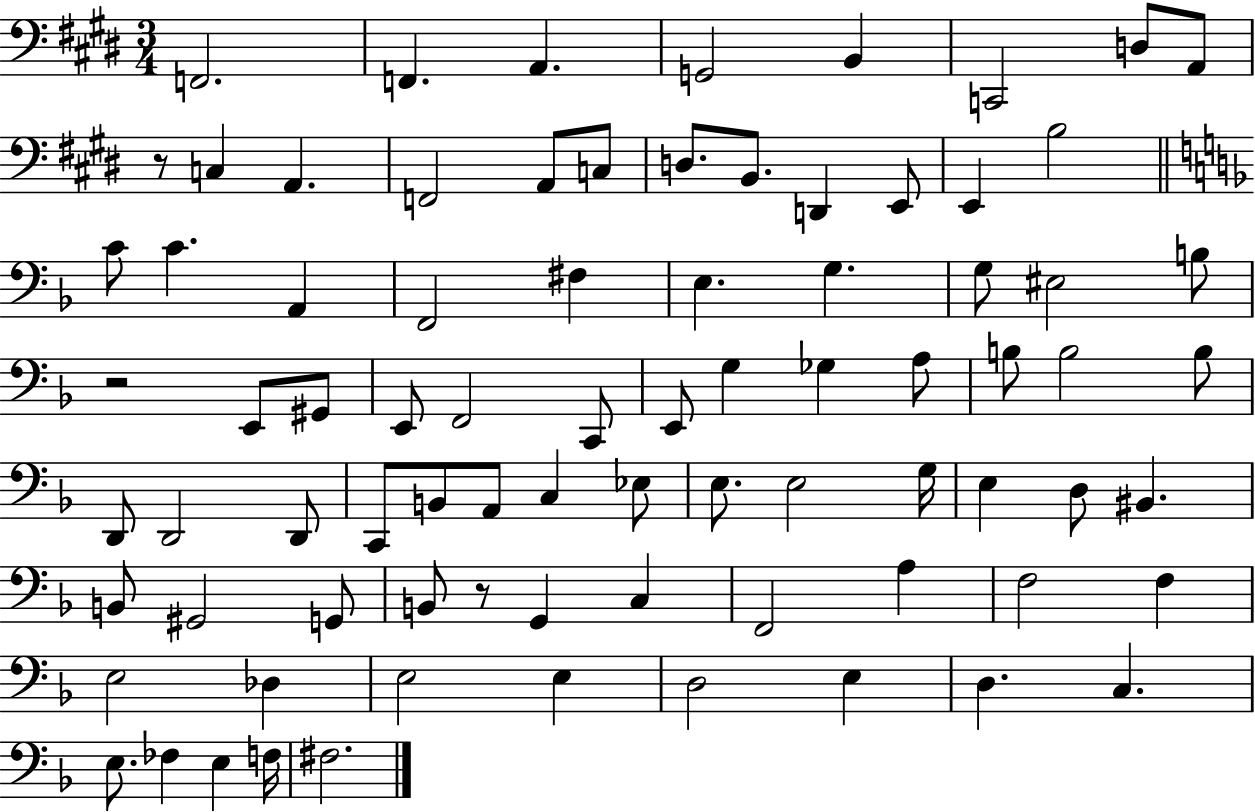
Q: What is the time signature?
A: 3/4